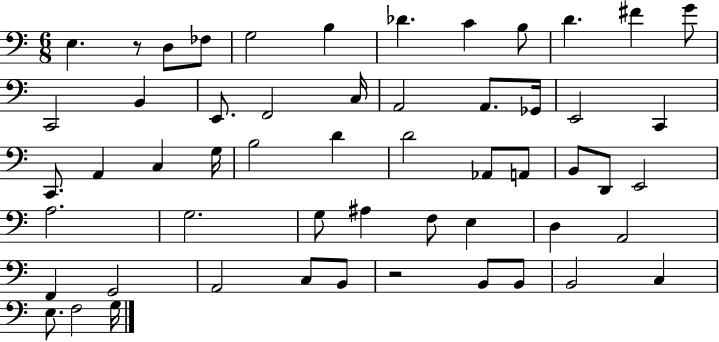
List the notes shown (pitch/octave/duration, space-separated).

E3/q. R/e D3/e Fb3/e G3/h B3/q Db4/q. C4/q B3/e D4/q. F#4/q G4/e C2/h B2/q E2/e. F2/h C3/s A2/h A2/e. Gb2/s E2/h C2/q C2/e. A2/q C3/q G3/s B3/h D4/q D4/h Ab2/e A2/e B2/e D2/e E2/h A3/h. G3/h. G3/e A#3/q F3/e E3/q D3/q A2/h F2/q G2/h A2/h C3/e B2/e R/h B2/e B2/e B2/h C3/q E3/e. F3/h G3/s